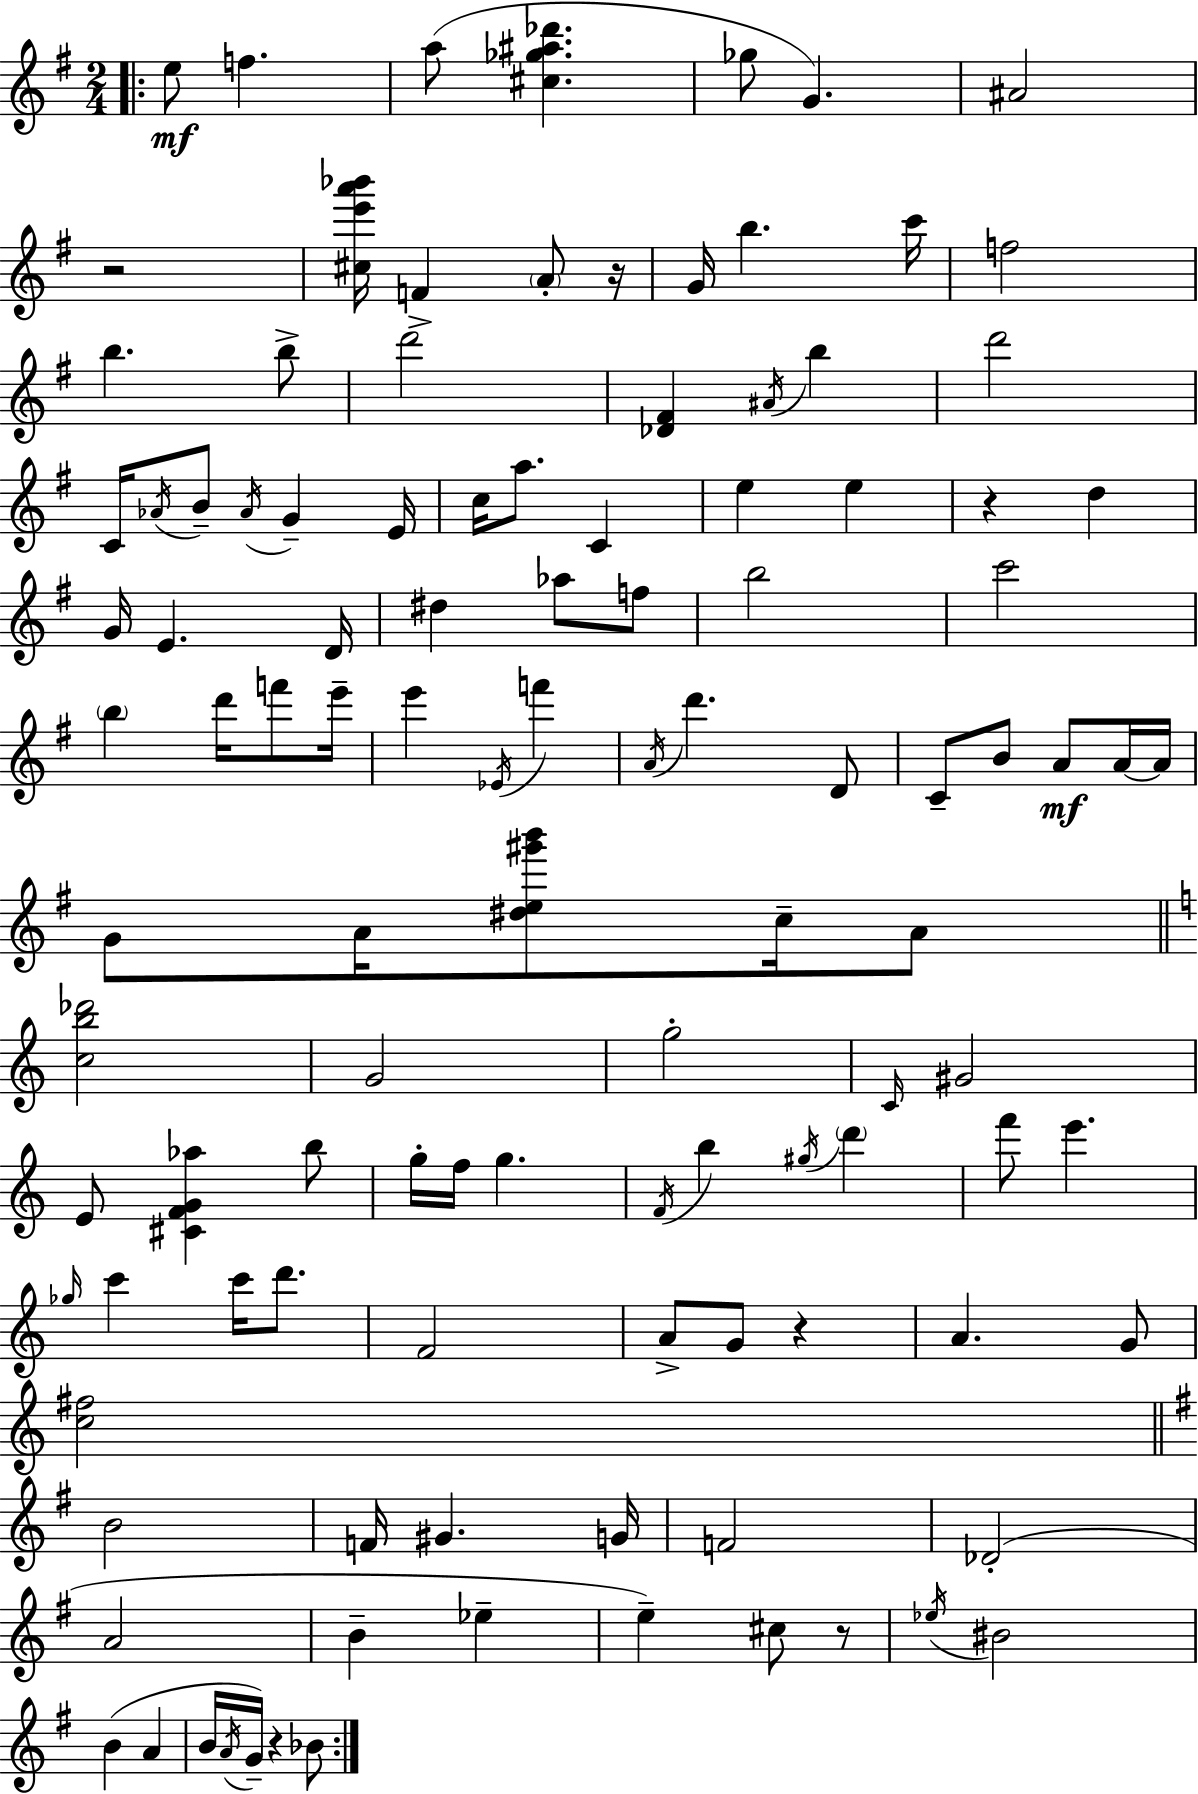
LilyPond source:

{
  \clef treble
  \numericTimeSignature
  \time 2/4
  \key e \minor
  \repeat volta 2 { \bar ".|:" e''8\mf f''4. | a''8( <cis'' ges'' ais'' des'''>4. | ges''8 g'4.) | ais'2 | \break r2 | <cis'' e''' a''' bes'''>16 f'4-> \parenthesize a'8-. r16 | g'16 b''4. c'''16 | f''2 | \break b''4. b''8-> | d'''2 | <des' fis'>4 \acciaccatura { ais'16 } b''4 | d'''2 | \break c'16 \acciaccatura { aes'16 } b'8-- \acciaccatura { aes'16 } g'4-- e'16 | c''16 a''8. c'4 | e''4 e''4 | r4 d''4 | \break g'16 e'4. d'16 | dis''4 aes''8 f''8 | b''2 | c'''2 | \break \parenthesize b''4 d'''16 f'''8 e'''16-- | e'''4 \acciaccatura { ees'16 } f'''4 | \acciaccatura { a'16 } d'''4. d'8 | c'8-- b'8 a'8\mf a'16~ a'16 | \break g'8 a'16 <dis'' e'' gis''' b'''>8 c''16-- a'8 | \bar "||" \break \key c \major <c'' b'' des'''>2 | g'2 | g''2-. | \grace { c'16 } gis'2 | \break e'8 <cis' f' g' aes''>4 b''8 | g''16-. f''16 g''4. | \acciaccatura { f'16 } b''4 \acciaccatura { gis''16 } \parenthesize d'''4 | f'''8 e'''4. | \break \grace { ges''16 } c'''4 c'''16 d'''8. | f'2 | a'8-> g'8 r4 | a'4. g'8 | \break <c'' fis''>2 | \bar "||" \break \key g \major b'2 | f'16 gis'4. g'16 | f'2 | des'2-.( | \break a'2 | b'4-- ees''4-- | e''4--) cis''8 r8 | \acciaccatura { ees''16 } bis'2 | \break b'4( a'4 | b'16 \acciaccatura { a'16 } g'16--) r4 bes'8 | }
}